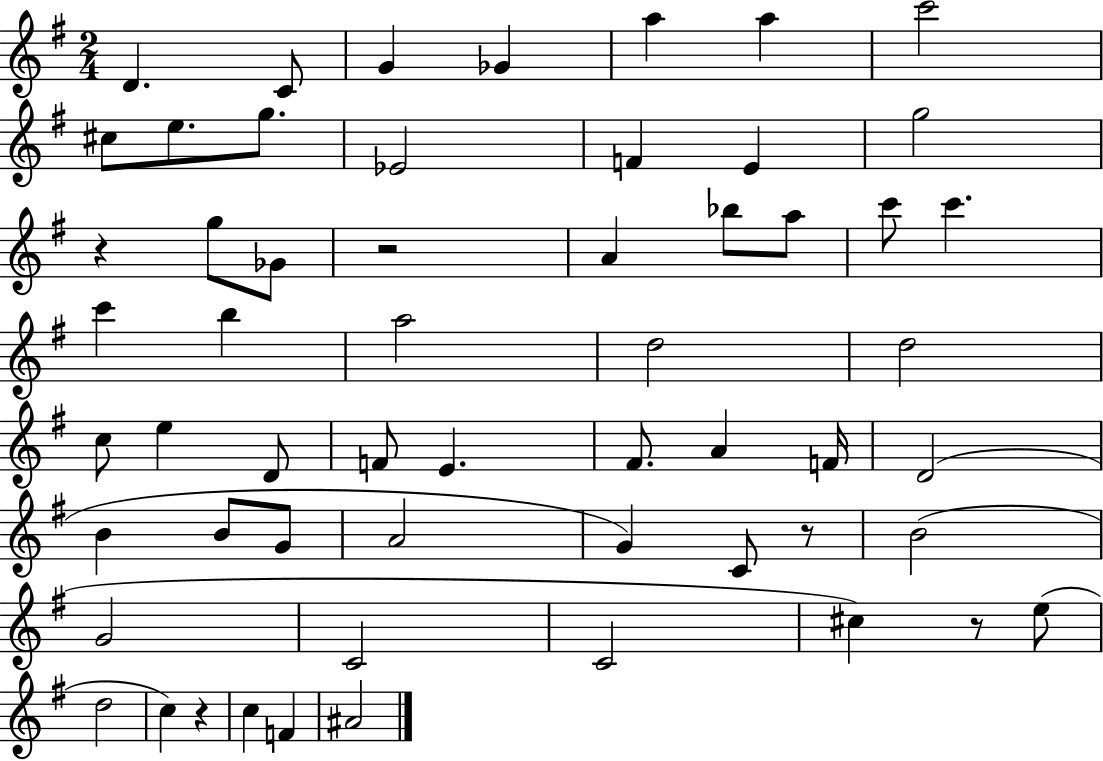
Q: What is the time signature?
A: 2/4